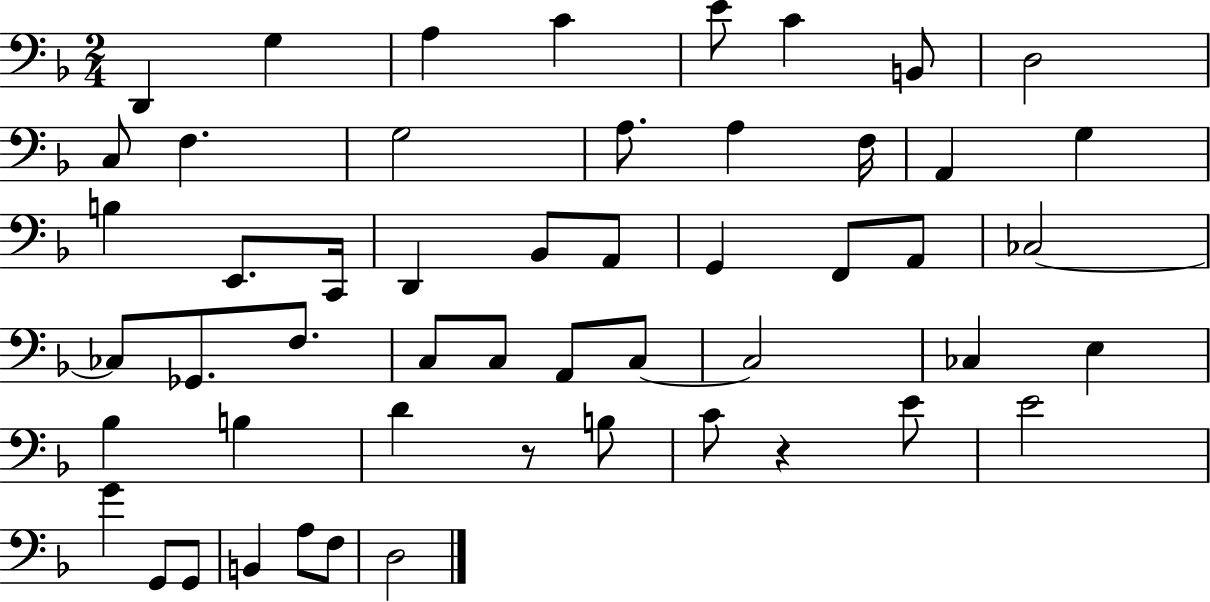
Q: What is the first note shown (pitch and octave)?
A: D2